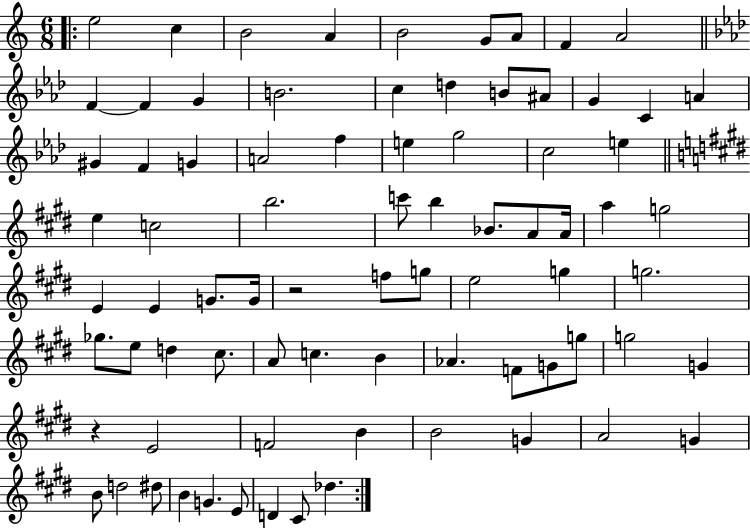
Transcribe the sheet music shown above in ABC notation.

X:1
T:
M:6/8
L:1/8
K:C
|: e4 c2 | B4 A2 | B4 G A | F2 A4 ||
K:Fm
F2- F2 G2 | =B6 | c2 =d2 =B ^A | G2 C2 =A2 |
^G2 F2 =G2 | =A4 f2 | =e2 g4 | c4 =e2 ||
K:E
e2 =c4 | b6 | =c' b2 _B3/2 A A/2 | a2 =g4 |
E2 E2 =G3/2 =G/2 | z4 =f =g | e4 =g2 | =g6 |
_g3/2 e =d2 c3/2 | A =c3 B2 | _A3 =F =G =g | =g4 =G2 |
z2 E4 | =F4 B2 | B4 =G2 | A4 =G2 |
B =d4 ^d | B2 =G3 E | =D2 C _d3 :|